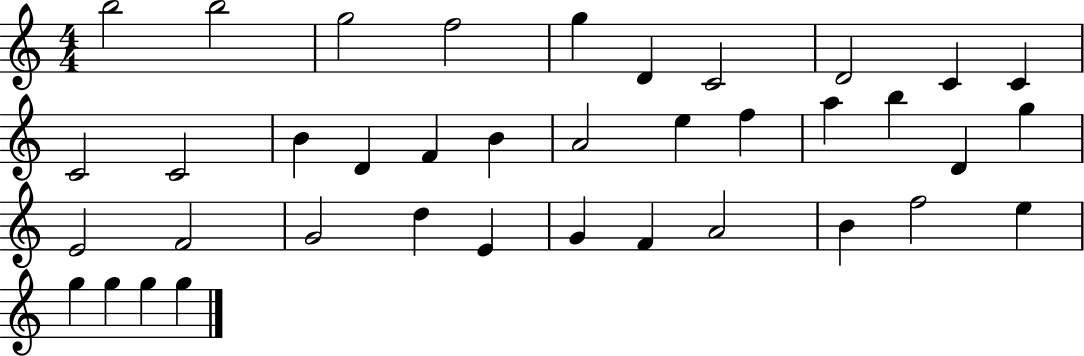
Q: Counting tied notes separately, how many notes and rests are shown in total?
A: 38